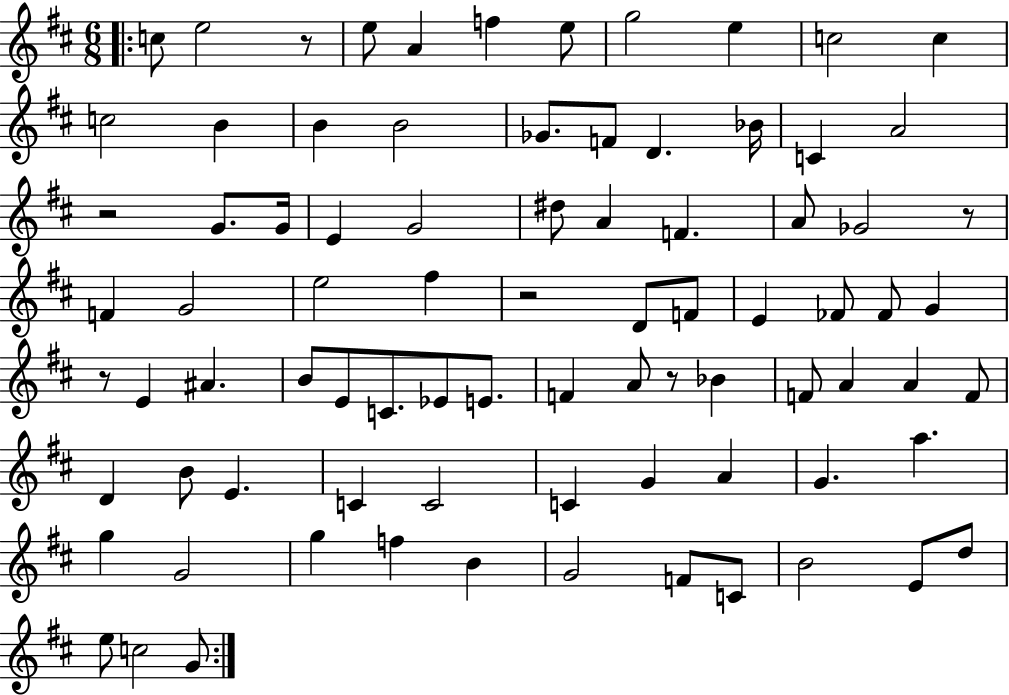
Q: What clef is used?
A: treble